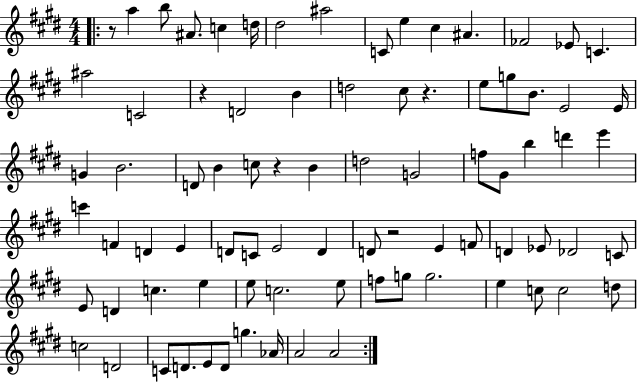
R/e A5/q B5/e A#4/e. C5/q D5/s D#5/h A#5/h C4/e E5/q C#5/q A#4/q. Fb4/h Eb4/e C4/q. A#5/h C4/h R/q D4/h B4/q D5/h C#5/e R/q. E5/e G5/e B4/e. E4/h E4/s G4/q B4/h. D4/e B4/q C5/e R/q B4/q D5/h G4/h F5/e G#4/e B5/q D6/q E6/q C6/q F4/q D4/q E4/q D4/e C4/e E4/h D4/q D4/e R/h E4/q F4/e D4/q Eb4/e Db4/h C4/e E4/e D4/q C5/q. E5/q E5/e C5/h. E5/e F5/e G5/e G5/h. E5/q C5/e C5/h D5/e C5/h D4/h C4/e D4/e. E4/e D4/e G5/q. Ab4/s A4/h A4/h